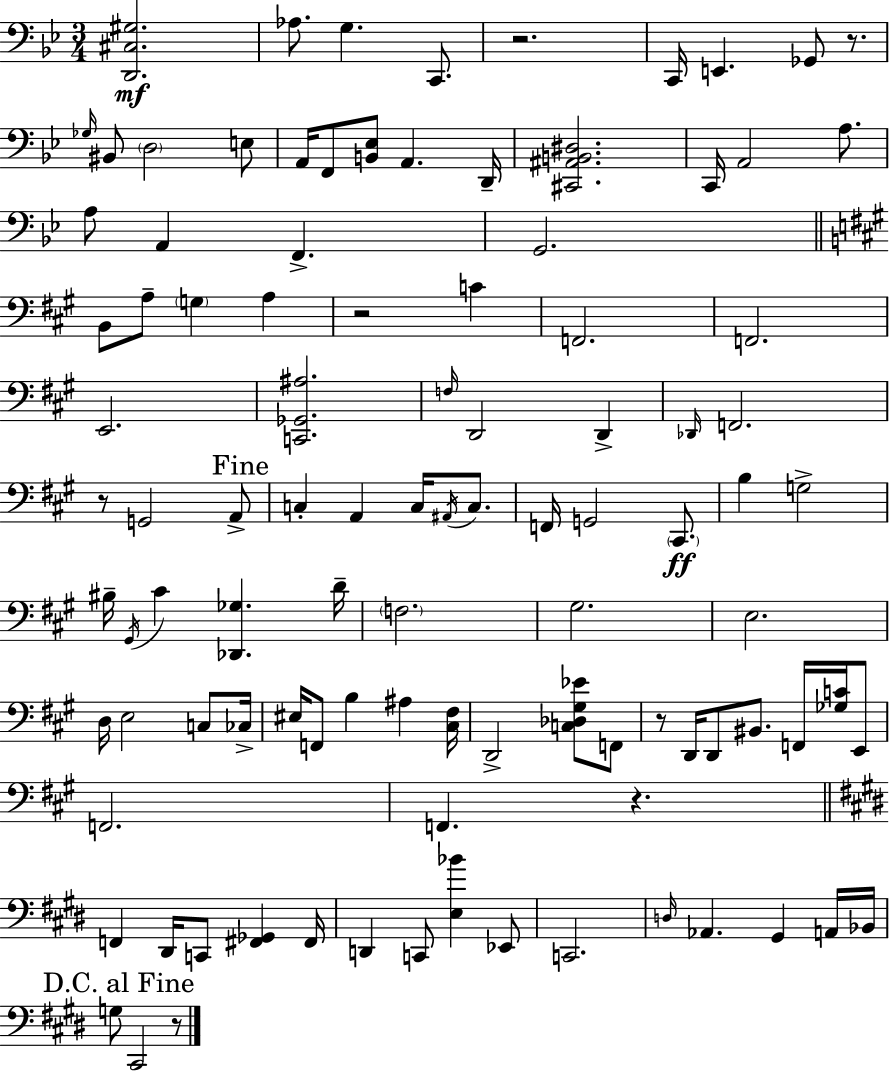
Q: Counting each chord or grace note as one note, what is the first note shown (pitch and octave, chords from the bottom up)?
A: [D2,C#3,G#3]